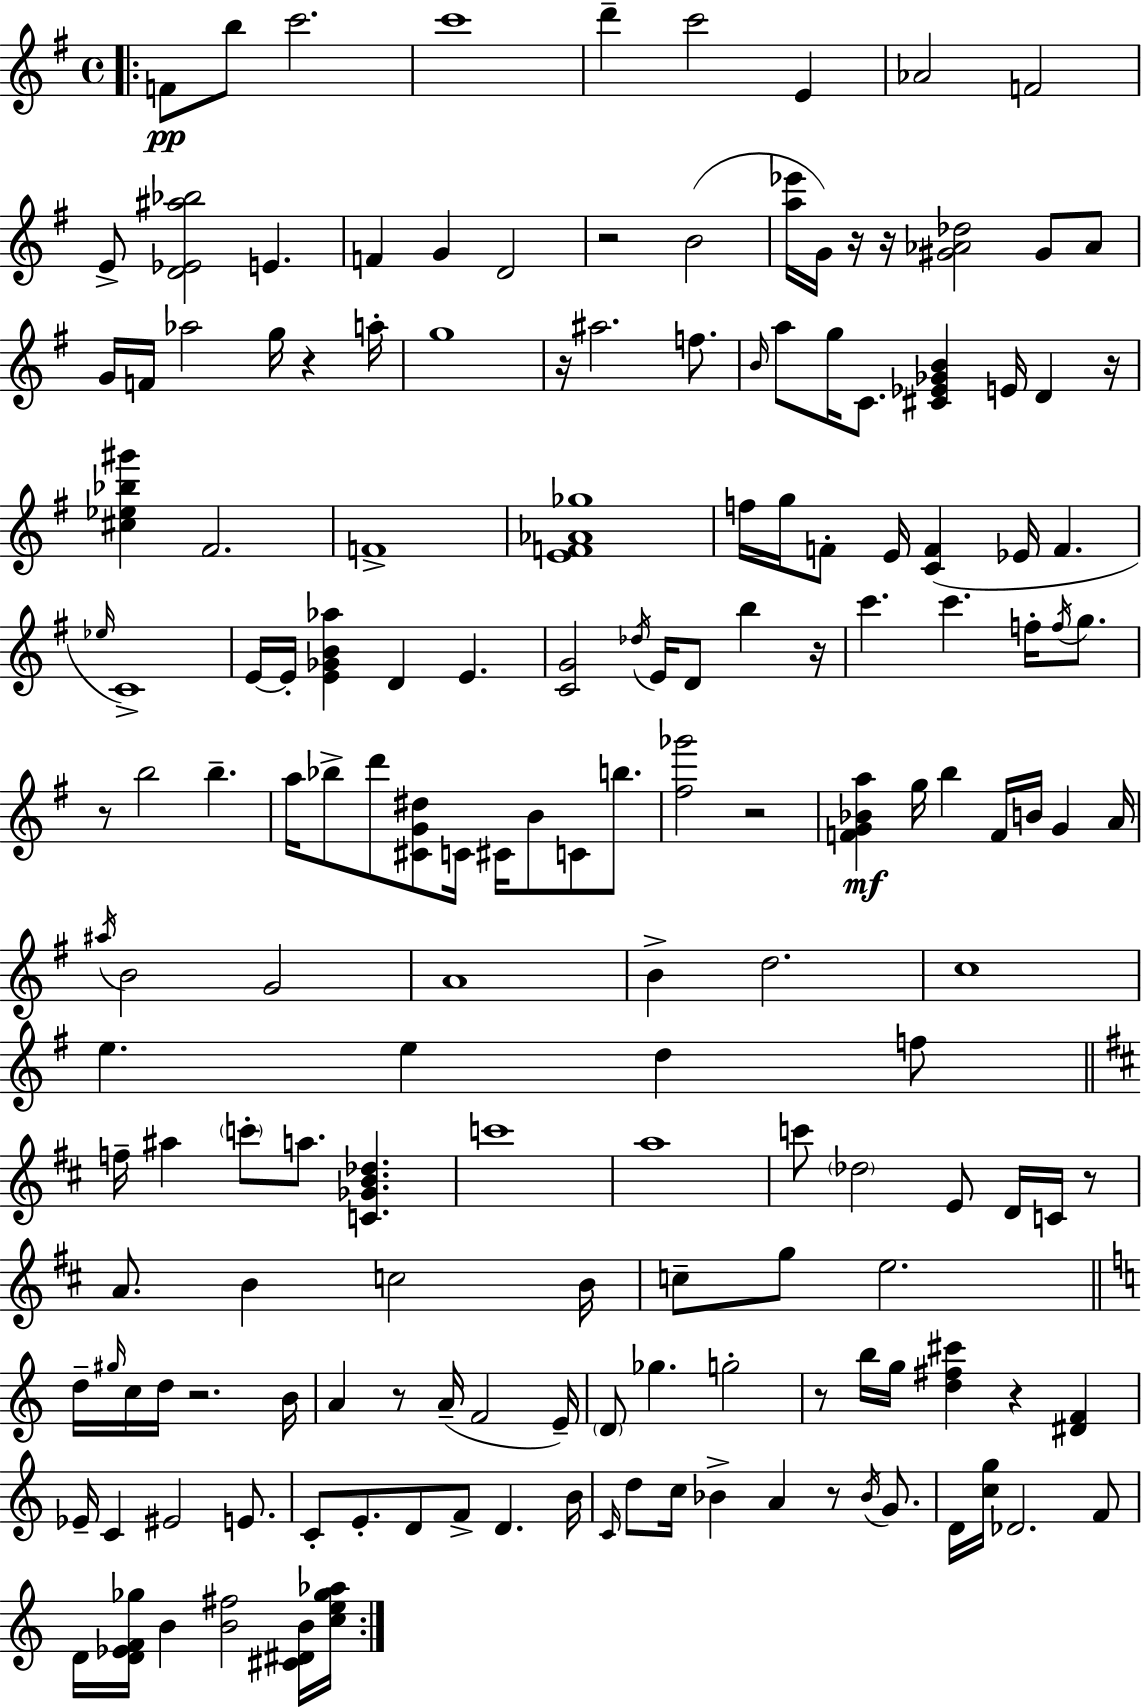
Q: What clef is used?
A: treble